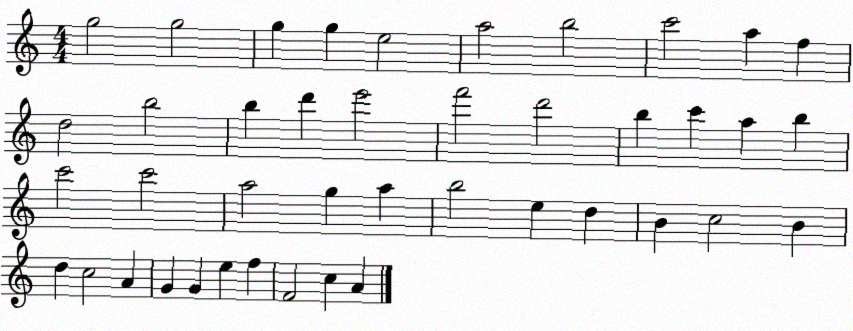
X:1
T:
M:4/4
L:1/8
K:C
g4 g4 | g2 g2 e4 | a4 b4 | c'4 a2 f2 |
d4 b4 | b2 d'2 e'4 | f'4 d'4 | b2 c'2 a2 b2 |
c'4 c'4 | a4 g2 a2 | b4 e2 d2 | B2 c4 B2 |
d2 c4 A2 | G2 G2 e2 f2 | F4 c2 A2 |]